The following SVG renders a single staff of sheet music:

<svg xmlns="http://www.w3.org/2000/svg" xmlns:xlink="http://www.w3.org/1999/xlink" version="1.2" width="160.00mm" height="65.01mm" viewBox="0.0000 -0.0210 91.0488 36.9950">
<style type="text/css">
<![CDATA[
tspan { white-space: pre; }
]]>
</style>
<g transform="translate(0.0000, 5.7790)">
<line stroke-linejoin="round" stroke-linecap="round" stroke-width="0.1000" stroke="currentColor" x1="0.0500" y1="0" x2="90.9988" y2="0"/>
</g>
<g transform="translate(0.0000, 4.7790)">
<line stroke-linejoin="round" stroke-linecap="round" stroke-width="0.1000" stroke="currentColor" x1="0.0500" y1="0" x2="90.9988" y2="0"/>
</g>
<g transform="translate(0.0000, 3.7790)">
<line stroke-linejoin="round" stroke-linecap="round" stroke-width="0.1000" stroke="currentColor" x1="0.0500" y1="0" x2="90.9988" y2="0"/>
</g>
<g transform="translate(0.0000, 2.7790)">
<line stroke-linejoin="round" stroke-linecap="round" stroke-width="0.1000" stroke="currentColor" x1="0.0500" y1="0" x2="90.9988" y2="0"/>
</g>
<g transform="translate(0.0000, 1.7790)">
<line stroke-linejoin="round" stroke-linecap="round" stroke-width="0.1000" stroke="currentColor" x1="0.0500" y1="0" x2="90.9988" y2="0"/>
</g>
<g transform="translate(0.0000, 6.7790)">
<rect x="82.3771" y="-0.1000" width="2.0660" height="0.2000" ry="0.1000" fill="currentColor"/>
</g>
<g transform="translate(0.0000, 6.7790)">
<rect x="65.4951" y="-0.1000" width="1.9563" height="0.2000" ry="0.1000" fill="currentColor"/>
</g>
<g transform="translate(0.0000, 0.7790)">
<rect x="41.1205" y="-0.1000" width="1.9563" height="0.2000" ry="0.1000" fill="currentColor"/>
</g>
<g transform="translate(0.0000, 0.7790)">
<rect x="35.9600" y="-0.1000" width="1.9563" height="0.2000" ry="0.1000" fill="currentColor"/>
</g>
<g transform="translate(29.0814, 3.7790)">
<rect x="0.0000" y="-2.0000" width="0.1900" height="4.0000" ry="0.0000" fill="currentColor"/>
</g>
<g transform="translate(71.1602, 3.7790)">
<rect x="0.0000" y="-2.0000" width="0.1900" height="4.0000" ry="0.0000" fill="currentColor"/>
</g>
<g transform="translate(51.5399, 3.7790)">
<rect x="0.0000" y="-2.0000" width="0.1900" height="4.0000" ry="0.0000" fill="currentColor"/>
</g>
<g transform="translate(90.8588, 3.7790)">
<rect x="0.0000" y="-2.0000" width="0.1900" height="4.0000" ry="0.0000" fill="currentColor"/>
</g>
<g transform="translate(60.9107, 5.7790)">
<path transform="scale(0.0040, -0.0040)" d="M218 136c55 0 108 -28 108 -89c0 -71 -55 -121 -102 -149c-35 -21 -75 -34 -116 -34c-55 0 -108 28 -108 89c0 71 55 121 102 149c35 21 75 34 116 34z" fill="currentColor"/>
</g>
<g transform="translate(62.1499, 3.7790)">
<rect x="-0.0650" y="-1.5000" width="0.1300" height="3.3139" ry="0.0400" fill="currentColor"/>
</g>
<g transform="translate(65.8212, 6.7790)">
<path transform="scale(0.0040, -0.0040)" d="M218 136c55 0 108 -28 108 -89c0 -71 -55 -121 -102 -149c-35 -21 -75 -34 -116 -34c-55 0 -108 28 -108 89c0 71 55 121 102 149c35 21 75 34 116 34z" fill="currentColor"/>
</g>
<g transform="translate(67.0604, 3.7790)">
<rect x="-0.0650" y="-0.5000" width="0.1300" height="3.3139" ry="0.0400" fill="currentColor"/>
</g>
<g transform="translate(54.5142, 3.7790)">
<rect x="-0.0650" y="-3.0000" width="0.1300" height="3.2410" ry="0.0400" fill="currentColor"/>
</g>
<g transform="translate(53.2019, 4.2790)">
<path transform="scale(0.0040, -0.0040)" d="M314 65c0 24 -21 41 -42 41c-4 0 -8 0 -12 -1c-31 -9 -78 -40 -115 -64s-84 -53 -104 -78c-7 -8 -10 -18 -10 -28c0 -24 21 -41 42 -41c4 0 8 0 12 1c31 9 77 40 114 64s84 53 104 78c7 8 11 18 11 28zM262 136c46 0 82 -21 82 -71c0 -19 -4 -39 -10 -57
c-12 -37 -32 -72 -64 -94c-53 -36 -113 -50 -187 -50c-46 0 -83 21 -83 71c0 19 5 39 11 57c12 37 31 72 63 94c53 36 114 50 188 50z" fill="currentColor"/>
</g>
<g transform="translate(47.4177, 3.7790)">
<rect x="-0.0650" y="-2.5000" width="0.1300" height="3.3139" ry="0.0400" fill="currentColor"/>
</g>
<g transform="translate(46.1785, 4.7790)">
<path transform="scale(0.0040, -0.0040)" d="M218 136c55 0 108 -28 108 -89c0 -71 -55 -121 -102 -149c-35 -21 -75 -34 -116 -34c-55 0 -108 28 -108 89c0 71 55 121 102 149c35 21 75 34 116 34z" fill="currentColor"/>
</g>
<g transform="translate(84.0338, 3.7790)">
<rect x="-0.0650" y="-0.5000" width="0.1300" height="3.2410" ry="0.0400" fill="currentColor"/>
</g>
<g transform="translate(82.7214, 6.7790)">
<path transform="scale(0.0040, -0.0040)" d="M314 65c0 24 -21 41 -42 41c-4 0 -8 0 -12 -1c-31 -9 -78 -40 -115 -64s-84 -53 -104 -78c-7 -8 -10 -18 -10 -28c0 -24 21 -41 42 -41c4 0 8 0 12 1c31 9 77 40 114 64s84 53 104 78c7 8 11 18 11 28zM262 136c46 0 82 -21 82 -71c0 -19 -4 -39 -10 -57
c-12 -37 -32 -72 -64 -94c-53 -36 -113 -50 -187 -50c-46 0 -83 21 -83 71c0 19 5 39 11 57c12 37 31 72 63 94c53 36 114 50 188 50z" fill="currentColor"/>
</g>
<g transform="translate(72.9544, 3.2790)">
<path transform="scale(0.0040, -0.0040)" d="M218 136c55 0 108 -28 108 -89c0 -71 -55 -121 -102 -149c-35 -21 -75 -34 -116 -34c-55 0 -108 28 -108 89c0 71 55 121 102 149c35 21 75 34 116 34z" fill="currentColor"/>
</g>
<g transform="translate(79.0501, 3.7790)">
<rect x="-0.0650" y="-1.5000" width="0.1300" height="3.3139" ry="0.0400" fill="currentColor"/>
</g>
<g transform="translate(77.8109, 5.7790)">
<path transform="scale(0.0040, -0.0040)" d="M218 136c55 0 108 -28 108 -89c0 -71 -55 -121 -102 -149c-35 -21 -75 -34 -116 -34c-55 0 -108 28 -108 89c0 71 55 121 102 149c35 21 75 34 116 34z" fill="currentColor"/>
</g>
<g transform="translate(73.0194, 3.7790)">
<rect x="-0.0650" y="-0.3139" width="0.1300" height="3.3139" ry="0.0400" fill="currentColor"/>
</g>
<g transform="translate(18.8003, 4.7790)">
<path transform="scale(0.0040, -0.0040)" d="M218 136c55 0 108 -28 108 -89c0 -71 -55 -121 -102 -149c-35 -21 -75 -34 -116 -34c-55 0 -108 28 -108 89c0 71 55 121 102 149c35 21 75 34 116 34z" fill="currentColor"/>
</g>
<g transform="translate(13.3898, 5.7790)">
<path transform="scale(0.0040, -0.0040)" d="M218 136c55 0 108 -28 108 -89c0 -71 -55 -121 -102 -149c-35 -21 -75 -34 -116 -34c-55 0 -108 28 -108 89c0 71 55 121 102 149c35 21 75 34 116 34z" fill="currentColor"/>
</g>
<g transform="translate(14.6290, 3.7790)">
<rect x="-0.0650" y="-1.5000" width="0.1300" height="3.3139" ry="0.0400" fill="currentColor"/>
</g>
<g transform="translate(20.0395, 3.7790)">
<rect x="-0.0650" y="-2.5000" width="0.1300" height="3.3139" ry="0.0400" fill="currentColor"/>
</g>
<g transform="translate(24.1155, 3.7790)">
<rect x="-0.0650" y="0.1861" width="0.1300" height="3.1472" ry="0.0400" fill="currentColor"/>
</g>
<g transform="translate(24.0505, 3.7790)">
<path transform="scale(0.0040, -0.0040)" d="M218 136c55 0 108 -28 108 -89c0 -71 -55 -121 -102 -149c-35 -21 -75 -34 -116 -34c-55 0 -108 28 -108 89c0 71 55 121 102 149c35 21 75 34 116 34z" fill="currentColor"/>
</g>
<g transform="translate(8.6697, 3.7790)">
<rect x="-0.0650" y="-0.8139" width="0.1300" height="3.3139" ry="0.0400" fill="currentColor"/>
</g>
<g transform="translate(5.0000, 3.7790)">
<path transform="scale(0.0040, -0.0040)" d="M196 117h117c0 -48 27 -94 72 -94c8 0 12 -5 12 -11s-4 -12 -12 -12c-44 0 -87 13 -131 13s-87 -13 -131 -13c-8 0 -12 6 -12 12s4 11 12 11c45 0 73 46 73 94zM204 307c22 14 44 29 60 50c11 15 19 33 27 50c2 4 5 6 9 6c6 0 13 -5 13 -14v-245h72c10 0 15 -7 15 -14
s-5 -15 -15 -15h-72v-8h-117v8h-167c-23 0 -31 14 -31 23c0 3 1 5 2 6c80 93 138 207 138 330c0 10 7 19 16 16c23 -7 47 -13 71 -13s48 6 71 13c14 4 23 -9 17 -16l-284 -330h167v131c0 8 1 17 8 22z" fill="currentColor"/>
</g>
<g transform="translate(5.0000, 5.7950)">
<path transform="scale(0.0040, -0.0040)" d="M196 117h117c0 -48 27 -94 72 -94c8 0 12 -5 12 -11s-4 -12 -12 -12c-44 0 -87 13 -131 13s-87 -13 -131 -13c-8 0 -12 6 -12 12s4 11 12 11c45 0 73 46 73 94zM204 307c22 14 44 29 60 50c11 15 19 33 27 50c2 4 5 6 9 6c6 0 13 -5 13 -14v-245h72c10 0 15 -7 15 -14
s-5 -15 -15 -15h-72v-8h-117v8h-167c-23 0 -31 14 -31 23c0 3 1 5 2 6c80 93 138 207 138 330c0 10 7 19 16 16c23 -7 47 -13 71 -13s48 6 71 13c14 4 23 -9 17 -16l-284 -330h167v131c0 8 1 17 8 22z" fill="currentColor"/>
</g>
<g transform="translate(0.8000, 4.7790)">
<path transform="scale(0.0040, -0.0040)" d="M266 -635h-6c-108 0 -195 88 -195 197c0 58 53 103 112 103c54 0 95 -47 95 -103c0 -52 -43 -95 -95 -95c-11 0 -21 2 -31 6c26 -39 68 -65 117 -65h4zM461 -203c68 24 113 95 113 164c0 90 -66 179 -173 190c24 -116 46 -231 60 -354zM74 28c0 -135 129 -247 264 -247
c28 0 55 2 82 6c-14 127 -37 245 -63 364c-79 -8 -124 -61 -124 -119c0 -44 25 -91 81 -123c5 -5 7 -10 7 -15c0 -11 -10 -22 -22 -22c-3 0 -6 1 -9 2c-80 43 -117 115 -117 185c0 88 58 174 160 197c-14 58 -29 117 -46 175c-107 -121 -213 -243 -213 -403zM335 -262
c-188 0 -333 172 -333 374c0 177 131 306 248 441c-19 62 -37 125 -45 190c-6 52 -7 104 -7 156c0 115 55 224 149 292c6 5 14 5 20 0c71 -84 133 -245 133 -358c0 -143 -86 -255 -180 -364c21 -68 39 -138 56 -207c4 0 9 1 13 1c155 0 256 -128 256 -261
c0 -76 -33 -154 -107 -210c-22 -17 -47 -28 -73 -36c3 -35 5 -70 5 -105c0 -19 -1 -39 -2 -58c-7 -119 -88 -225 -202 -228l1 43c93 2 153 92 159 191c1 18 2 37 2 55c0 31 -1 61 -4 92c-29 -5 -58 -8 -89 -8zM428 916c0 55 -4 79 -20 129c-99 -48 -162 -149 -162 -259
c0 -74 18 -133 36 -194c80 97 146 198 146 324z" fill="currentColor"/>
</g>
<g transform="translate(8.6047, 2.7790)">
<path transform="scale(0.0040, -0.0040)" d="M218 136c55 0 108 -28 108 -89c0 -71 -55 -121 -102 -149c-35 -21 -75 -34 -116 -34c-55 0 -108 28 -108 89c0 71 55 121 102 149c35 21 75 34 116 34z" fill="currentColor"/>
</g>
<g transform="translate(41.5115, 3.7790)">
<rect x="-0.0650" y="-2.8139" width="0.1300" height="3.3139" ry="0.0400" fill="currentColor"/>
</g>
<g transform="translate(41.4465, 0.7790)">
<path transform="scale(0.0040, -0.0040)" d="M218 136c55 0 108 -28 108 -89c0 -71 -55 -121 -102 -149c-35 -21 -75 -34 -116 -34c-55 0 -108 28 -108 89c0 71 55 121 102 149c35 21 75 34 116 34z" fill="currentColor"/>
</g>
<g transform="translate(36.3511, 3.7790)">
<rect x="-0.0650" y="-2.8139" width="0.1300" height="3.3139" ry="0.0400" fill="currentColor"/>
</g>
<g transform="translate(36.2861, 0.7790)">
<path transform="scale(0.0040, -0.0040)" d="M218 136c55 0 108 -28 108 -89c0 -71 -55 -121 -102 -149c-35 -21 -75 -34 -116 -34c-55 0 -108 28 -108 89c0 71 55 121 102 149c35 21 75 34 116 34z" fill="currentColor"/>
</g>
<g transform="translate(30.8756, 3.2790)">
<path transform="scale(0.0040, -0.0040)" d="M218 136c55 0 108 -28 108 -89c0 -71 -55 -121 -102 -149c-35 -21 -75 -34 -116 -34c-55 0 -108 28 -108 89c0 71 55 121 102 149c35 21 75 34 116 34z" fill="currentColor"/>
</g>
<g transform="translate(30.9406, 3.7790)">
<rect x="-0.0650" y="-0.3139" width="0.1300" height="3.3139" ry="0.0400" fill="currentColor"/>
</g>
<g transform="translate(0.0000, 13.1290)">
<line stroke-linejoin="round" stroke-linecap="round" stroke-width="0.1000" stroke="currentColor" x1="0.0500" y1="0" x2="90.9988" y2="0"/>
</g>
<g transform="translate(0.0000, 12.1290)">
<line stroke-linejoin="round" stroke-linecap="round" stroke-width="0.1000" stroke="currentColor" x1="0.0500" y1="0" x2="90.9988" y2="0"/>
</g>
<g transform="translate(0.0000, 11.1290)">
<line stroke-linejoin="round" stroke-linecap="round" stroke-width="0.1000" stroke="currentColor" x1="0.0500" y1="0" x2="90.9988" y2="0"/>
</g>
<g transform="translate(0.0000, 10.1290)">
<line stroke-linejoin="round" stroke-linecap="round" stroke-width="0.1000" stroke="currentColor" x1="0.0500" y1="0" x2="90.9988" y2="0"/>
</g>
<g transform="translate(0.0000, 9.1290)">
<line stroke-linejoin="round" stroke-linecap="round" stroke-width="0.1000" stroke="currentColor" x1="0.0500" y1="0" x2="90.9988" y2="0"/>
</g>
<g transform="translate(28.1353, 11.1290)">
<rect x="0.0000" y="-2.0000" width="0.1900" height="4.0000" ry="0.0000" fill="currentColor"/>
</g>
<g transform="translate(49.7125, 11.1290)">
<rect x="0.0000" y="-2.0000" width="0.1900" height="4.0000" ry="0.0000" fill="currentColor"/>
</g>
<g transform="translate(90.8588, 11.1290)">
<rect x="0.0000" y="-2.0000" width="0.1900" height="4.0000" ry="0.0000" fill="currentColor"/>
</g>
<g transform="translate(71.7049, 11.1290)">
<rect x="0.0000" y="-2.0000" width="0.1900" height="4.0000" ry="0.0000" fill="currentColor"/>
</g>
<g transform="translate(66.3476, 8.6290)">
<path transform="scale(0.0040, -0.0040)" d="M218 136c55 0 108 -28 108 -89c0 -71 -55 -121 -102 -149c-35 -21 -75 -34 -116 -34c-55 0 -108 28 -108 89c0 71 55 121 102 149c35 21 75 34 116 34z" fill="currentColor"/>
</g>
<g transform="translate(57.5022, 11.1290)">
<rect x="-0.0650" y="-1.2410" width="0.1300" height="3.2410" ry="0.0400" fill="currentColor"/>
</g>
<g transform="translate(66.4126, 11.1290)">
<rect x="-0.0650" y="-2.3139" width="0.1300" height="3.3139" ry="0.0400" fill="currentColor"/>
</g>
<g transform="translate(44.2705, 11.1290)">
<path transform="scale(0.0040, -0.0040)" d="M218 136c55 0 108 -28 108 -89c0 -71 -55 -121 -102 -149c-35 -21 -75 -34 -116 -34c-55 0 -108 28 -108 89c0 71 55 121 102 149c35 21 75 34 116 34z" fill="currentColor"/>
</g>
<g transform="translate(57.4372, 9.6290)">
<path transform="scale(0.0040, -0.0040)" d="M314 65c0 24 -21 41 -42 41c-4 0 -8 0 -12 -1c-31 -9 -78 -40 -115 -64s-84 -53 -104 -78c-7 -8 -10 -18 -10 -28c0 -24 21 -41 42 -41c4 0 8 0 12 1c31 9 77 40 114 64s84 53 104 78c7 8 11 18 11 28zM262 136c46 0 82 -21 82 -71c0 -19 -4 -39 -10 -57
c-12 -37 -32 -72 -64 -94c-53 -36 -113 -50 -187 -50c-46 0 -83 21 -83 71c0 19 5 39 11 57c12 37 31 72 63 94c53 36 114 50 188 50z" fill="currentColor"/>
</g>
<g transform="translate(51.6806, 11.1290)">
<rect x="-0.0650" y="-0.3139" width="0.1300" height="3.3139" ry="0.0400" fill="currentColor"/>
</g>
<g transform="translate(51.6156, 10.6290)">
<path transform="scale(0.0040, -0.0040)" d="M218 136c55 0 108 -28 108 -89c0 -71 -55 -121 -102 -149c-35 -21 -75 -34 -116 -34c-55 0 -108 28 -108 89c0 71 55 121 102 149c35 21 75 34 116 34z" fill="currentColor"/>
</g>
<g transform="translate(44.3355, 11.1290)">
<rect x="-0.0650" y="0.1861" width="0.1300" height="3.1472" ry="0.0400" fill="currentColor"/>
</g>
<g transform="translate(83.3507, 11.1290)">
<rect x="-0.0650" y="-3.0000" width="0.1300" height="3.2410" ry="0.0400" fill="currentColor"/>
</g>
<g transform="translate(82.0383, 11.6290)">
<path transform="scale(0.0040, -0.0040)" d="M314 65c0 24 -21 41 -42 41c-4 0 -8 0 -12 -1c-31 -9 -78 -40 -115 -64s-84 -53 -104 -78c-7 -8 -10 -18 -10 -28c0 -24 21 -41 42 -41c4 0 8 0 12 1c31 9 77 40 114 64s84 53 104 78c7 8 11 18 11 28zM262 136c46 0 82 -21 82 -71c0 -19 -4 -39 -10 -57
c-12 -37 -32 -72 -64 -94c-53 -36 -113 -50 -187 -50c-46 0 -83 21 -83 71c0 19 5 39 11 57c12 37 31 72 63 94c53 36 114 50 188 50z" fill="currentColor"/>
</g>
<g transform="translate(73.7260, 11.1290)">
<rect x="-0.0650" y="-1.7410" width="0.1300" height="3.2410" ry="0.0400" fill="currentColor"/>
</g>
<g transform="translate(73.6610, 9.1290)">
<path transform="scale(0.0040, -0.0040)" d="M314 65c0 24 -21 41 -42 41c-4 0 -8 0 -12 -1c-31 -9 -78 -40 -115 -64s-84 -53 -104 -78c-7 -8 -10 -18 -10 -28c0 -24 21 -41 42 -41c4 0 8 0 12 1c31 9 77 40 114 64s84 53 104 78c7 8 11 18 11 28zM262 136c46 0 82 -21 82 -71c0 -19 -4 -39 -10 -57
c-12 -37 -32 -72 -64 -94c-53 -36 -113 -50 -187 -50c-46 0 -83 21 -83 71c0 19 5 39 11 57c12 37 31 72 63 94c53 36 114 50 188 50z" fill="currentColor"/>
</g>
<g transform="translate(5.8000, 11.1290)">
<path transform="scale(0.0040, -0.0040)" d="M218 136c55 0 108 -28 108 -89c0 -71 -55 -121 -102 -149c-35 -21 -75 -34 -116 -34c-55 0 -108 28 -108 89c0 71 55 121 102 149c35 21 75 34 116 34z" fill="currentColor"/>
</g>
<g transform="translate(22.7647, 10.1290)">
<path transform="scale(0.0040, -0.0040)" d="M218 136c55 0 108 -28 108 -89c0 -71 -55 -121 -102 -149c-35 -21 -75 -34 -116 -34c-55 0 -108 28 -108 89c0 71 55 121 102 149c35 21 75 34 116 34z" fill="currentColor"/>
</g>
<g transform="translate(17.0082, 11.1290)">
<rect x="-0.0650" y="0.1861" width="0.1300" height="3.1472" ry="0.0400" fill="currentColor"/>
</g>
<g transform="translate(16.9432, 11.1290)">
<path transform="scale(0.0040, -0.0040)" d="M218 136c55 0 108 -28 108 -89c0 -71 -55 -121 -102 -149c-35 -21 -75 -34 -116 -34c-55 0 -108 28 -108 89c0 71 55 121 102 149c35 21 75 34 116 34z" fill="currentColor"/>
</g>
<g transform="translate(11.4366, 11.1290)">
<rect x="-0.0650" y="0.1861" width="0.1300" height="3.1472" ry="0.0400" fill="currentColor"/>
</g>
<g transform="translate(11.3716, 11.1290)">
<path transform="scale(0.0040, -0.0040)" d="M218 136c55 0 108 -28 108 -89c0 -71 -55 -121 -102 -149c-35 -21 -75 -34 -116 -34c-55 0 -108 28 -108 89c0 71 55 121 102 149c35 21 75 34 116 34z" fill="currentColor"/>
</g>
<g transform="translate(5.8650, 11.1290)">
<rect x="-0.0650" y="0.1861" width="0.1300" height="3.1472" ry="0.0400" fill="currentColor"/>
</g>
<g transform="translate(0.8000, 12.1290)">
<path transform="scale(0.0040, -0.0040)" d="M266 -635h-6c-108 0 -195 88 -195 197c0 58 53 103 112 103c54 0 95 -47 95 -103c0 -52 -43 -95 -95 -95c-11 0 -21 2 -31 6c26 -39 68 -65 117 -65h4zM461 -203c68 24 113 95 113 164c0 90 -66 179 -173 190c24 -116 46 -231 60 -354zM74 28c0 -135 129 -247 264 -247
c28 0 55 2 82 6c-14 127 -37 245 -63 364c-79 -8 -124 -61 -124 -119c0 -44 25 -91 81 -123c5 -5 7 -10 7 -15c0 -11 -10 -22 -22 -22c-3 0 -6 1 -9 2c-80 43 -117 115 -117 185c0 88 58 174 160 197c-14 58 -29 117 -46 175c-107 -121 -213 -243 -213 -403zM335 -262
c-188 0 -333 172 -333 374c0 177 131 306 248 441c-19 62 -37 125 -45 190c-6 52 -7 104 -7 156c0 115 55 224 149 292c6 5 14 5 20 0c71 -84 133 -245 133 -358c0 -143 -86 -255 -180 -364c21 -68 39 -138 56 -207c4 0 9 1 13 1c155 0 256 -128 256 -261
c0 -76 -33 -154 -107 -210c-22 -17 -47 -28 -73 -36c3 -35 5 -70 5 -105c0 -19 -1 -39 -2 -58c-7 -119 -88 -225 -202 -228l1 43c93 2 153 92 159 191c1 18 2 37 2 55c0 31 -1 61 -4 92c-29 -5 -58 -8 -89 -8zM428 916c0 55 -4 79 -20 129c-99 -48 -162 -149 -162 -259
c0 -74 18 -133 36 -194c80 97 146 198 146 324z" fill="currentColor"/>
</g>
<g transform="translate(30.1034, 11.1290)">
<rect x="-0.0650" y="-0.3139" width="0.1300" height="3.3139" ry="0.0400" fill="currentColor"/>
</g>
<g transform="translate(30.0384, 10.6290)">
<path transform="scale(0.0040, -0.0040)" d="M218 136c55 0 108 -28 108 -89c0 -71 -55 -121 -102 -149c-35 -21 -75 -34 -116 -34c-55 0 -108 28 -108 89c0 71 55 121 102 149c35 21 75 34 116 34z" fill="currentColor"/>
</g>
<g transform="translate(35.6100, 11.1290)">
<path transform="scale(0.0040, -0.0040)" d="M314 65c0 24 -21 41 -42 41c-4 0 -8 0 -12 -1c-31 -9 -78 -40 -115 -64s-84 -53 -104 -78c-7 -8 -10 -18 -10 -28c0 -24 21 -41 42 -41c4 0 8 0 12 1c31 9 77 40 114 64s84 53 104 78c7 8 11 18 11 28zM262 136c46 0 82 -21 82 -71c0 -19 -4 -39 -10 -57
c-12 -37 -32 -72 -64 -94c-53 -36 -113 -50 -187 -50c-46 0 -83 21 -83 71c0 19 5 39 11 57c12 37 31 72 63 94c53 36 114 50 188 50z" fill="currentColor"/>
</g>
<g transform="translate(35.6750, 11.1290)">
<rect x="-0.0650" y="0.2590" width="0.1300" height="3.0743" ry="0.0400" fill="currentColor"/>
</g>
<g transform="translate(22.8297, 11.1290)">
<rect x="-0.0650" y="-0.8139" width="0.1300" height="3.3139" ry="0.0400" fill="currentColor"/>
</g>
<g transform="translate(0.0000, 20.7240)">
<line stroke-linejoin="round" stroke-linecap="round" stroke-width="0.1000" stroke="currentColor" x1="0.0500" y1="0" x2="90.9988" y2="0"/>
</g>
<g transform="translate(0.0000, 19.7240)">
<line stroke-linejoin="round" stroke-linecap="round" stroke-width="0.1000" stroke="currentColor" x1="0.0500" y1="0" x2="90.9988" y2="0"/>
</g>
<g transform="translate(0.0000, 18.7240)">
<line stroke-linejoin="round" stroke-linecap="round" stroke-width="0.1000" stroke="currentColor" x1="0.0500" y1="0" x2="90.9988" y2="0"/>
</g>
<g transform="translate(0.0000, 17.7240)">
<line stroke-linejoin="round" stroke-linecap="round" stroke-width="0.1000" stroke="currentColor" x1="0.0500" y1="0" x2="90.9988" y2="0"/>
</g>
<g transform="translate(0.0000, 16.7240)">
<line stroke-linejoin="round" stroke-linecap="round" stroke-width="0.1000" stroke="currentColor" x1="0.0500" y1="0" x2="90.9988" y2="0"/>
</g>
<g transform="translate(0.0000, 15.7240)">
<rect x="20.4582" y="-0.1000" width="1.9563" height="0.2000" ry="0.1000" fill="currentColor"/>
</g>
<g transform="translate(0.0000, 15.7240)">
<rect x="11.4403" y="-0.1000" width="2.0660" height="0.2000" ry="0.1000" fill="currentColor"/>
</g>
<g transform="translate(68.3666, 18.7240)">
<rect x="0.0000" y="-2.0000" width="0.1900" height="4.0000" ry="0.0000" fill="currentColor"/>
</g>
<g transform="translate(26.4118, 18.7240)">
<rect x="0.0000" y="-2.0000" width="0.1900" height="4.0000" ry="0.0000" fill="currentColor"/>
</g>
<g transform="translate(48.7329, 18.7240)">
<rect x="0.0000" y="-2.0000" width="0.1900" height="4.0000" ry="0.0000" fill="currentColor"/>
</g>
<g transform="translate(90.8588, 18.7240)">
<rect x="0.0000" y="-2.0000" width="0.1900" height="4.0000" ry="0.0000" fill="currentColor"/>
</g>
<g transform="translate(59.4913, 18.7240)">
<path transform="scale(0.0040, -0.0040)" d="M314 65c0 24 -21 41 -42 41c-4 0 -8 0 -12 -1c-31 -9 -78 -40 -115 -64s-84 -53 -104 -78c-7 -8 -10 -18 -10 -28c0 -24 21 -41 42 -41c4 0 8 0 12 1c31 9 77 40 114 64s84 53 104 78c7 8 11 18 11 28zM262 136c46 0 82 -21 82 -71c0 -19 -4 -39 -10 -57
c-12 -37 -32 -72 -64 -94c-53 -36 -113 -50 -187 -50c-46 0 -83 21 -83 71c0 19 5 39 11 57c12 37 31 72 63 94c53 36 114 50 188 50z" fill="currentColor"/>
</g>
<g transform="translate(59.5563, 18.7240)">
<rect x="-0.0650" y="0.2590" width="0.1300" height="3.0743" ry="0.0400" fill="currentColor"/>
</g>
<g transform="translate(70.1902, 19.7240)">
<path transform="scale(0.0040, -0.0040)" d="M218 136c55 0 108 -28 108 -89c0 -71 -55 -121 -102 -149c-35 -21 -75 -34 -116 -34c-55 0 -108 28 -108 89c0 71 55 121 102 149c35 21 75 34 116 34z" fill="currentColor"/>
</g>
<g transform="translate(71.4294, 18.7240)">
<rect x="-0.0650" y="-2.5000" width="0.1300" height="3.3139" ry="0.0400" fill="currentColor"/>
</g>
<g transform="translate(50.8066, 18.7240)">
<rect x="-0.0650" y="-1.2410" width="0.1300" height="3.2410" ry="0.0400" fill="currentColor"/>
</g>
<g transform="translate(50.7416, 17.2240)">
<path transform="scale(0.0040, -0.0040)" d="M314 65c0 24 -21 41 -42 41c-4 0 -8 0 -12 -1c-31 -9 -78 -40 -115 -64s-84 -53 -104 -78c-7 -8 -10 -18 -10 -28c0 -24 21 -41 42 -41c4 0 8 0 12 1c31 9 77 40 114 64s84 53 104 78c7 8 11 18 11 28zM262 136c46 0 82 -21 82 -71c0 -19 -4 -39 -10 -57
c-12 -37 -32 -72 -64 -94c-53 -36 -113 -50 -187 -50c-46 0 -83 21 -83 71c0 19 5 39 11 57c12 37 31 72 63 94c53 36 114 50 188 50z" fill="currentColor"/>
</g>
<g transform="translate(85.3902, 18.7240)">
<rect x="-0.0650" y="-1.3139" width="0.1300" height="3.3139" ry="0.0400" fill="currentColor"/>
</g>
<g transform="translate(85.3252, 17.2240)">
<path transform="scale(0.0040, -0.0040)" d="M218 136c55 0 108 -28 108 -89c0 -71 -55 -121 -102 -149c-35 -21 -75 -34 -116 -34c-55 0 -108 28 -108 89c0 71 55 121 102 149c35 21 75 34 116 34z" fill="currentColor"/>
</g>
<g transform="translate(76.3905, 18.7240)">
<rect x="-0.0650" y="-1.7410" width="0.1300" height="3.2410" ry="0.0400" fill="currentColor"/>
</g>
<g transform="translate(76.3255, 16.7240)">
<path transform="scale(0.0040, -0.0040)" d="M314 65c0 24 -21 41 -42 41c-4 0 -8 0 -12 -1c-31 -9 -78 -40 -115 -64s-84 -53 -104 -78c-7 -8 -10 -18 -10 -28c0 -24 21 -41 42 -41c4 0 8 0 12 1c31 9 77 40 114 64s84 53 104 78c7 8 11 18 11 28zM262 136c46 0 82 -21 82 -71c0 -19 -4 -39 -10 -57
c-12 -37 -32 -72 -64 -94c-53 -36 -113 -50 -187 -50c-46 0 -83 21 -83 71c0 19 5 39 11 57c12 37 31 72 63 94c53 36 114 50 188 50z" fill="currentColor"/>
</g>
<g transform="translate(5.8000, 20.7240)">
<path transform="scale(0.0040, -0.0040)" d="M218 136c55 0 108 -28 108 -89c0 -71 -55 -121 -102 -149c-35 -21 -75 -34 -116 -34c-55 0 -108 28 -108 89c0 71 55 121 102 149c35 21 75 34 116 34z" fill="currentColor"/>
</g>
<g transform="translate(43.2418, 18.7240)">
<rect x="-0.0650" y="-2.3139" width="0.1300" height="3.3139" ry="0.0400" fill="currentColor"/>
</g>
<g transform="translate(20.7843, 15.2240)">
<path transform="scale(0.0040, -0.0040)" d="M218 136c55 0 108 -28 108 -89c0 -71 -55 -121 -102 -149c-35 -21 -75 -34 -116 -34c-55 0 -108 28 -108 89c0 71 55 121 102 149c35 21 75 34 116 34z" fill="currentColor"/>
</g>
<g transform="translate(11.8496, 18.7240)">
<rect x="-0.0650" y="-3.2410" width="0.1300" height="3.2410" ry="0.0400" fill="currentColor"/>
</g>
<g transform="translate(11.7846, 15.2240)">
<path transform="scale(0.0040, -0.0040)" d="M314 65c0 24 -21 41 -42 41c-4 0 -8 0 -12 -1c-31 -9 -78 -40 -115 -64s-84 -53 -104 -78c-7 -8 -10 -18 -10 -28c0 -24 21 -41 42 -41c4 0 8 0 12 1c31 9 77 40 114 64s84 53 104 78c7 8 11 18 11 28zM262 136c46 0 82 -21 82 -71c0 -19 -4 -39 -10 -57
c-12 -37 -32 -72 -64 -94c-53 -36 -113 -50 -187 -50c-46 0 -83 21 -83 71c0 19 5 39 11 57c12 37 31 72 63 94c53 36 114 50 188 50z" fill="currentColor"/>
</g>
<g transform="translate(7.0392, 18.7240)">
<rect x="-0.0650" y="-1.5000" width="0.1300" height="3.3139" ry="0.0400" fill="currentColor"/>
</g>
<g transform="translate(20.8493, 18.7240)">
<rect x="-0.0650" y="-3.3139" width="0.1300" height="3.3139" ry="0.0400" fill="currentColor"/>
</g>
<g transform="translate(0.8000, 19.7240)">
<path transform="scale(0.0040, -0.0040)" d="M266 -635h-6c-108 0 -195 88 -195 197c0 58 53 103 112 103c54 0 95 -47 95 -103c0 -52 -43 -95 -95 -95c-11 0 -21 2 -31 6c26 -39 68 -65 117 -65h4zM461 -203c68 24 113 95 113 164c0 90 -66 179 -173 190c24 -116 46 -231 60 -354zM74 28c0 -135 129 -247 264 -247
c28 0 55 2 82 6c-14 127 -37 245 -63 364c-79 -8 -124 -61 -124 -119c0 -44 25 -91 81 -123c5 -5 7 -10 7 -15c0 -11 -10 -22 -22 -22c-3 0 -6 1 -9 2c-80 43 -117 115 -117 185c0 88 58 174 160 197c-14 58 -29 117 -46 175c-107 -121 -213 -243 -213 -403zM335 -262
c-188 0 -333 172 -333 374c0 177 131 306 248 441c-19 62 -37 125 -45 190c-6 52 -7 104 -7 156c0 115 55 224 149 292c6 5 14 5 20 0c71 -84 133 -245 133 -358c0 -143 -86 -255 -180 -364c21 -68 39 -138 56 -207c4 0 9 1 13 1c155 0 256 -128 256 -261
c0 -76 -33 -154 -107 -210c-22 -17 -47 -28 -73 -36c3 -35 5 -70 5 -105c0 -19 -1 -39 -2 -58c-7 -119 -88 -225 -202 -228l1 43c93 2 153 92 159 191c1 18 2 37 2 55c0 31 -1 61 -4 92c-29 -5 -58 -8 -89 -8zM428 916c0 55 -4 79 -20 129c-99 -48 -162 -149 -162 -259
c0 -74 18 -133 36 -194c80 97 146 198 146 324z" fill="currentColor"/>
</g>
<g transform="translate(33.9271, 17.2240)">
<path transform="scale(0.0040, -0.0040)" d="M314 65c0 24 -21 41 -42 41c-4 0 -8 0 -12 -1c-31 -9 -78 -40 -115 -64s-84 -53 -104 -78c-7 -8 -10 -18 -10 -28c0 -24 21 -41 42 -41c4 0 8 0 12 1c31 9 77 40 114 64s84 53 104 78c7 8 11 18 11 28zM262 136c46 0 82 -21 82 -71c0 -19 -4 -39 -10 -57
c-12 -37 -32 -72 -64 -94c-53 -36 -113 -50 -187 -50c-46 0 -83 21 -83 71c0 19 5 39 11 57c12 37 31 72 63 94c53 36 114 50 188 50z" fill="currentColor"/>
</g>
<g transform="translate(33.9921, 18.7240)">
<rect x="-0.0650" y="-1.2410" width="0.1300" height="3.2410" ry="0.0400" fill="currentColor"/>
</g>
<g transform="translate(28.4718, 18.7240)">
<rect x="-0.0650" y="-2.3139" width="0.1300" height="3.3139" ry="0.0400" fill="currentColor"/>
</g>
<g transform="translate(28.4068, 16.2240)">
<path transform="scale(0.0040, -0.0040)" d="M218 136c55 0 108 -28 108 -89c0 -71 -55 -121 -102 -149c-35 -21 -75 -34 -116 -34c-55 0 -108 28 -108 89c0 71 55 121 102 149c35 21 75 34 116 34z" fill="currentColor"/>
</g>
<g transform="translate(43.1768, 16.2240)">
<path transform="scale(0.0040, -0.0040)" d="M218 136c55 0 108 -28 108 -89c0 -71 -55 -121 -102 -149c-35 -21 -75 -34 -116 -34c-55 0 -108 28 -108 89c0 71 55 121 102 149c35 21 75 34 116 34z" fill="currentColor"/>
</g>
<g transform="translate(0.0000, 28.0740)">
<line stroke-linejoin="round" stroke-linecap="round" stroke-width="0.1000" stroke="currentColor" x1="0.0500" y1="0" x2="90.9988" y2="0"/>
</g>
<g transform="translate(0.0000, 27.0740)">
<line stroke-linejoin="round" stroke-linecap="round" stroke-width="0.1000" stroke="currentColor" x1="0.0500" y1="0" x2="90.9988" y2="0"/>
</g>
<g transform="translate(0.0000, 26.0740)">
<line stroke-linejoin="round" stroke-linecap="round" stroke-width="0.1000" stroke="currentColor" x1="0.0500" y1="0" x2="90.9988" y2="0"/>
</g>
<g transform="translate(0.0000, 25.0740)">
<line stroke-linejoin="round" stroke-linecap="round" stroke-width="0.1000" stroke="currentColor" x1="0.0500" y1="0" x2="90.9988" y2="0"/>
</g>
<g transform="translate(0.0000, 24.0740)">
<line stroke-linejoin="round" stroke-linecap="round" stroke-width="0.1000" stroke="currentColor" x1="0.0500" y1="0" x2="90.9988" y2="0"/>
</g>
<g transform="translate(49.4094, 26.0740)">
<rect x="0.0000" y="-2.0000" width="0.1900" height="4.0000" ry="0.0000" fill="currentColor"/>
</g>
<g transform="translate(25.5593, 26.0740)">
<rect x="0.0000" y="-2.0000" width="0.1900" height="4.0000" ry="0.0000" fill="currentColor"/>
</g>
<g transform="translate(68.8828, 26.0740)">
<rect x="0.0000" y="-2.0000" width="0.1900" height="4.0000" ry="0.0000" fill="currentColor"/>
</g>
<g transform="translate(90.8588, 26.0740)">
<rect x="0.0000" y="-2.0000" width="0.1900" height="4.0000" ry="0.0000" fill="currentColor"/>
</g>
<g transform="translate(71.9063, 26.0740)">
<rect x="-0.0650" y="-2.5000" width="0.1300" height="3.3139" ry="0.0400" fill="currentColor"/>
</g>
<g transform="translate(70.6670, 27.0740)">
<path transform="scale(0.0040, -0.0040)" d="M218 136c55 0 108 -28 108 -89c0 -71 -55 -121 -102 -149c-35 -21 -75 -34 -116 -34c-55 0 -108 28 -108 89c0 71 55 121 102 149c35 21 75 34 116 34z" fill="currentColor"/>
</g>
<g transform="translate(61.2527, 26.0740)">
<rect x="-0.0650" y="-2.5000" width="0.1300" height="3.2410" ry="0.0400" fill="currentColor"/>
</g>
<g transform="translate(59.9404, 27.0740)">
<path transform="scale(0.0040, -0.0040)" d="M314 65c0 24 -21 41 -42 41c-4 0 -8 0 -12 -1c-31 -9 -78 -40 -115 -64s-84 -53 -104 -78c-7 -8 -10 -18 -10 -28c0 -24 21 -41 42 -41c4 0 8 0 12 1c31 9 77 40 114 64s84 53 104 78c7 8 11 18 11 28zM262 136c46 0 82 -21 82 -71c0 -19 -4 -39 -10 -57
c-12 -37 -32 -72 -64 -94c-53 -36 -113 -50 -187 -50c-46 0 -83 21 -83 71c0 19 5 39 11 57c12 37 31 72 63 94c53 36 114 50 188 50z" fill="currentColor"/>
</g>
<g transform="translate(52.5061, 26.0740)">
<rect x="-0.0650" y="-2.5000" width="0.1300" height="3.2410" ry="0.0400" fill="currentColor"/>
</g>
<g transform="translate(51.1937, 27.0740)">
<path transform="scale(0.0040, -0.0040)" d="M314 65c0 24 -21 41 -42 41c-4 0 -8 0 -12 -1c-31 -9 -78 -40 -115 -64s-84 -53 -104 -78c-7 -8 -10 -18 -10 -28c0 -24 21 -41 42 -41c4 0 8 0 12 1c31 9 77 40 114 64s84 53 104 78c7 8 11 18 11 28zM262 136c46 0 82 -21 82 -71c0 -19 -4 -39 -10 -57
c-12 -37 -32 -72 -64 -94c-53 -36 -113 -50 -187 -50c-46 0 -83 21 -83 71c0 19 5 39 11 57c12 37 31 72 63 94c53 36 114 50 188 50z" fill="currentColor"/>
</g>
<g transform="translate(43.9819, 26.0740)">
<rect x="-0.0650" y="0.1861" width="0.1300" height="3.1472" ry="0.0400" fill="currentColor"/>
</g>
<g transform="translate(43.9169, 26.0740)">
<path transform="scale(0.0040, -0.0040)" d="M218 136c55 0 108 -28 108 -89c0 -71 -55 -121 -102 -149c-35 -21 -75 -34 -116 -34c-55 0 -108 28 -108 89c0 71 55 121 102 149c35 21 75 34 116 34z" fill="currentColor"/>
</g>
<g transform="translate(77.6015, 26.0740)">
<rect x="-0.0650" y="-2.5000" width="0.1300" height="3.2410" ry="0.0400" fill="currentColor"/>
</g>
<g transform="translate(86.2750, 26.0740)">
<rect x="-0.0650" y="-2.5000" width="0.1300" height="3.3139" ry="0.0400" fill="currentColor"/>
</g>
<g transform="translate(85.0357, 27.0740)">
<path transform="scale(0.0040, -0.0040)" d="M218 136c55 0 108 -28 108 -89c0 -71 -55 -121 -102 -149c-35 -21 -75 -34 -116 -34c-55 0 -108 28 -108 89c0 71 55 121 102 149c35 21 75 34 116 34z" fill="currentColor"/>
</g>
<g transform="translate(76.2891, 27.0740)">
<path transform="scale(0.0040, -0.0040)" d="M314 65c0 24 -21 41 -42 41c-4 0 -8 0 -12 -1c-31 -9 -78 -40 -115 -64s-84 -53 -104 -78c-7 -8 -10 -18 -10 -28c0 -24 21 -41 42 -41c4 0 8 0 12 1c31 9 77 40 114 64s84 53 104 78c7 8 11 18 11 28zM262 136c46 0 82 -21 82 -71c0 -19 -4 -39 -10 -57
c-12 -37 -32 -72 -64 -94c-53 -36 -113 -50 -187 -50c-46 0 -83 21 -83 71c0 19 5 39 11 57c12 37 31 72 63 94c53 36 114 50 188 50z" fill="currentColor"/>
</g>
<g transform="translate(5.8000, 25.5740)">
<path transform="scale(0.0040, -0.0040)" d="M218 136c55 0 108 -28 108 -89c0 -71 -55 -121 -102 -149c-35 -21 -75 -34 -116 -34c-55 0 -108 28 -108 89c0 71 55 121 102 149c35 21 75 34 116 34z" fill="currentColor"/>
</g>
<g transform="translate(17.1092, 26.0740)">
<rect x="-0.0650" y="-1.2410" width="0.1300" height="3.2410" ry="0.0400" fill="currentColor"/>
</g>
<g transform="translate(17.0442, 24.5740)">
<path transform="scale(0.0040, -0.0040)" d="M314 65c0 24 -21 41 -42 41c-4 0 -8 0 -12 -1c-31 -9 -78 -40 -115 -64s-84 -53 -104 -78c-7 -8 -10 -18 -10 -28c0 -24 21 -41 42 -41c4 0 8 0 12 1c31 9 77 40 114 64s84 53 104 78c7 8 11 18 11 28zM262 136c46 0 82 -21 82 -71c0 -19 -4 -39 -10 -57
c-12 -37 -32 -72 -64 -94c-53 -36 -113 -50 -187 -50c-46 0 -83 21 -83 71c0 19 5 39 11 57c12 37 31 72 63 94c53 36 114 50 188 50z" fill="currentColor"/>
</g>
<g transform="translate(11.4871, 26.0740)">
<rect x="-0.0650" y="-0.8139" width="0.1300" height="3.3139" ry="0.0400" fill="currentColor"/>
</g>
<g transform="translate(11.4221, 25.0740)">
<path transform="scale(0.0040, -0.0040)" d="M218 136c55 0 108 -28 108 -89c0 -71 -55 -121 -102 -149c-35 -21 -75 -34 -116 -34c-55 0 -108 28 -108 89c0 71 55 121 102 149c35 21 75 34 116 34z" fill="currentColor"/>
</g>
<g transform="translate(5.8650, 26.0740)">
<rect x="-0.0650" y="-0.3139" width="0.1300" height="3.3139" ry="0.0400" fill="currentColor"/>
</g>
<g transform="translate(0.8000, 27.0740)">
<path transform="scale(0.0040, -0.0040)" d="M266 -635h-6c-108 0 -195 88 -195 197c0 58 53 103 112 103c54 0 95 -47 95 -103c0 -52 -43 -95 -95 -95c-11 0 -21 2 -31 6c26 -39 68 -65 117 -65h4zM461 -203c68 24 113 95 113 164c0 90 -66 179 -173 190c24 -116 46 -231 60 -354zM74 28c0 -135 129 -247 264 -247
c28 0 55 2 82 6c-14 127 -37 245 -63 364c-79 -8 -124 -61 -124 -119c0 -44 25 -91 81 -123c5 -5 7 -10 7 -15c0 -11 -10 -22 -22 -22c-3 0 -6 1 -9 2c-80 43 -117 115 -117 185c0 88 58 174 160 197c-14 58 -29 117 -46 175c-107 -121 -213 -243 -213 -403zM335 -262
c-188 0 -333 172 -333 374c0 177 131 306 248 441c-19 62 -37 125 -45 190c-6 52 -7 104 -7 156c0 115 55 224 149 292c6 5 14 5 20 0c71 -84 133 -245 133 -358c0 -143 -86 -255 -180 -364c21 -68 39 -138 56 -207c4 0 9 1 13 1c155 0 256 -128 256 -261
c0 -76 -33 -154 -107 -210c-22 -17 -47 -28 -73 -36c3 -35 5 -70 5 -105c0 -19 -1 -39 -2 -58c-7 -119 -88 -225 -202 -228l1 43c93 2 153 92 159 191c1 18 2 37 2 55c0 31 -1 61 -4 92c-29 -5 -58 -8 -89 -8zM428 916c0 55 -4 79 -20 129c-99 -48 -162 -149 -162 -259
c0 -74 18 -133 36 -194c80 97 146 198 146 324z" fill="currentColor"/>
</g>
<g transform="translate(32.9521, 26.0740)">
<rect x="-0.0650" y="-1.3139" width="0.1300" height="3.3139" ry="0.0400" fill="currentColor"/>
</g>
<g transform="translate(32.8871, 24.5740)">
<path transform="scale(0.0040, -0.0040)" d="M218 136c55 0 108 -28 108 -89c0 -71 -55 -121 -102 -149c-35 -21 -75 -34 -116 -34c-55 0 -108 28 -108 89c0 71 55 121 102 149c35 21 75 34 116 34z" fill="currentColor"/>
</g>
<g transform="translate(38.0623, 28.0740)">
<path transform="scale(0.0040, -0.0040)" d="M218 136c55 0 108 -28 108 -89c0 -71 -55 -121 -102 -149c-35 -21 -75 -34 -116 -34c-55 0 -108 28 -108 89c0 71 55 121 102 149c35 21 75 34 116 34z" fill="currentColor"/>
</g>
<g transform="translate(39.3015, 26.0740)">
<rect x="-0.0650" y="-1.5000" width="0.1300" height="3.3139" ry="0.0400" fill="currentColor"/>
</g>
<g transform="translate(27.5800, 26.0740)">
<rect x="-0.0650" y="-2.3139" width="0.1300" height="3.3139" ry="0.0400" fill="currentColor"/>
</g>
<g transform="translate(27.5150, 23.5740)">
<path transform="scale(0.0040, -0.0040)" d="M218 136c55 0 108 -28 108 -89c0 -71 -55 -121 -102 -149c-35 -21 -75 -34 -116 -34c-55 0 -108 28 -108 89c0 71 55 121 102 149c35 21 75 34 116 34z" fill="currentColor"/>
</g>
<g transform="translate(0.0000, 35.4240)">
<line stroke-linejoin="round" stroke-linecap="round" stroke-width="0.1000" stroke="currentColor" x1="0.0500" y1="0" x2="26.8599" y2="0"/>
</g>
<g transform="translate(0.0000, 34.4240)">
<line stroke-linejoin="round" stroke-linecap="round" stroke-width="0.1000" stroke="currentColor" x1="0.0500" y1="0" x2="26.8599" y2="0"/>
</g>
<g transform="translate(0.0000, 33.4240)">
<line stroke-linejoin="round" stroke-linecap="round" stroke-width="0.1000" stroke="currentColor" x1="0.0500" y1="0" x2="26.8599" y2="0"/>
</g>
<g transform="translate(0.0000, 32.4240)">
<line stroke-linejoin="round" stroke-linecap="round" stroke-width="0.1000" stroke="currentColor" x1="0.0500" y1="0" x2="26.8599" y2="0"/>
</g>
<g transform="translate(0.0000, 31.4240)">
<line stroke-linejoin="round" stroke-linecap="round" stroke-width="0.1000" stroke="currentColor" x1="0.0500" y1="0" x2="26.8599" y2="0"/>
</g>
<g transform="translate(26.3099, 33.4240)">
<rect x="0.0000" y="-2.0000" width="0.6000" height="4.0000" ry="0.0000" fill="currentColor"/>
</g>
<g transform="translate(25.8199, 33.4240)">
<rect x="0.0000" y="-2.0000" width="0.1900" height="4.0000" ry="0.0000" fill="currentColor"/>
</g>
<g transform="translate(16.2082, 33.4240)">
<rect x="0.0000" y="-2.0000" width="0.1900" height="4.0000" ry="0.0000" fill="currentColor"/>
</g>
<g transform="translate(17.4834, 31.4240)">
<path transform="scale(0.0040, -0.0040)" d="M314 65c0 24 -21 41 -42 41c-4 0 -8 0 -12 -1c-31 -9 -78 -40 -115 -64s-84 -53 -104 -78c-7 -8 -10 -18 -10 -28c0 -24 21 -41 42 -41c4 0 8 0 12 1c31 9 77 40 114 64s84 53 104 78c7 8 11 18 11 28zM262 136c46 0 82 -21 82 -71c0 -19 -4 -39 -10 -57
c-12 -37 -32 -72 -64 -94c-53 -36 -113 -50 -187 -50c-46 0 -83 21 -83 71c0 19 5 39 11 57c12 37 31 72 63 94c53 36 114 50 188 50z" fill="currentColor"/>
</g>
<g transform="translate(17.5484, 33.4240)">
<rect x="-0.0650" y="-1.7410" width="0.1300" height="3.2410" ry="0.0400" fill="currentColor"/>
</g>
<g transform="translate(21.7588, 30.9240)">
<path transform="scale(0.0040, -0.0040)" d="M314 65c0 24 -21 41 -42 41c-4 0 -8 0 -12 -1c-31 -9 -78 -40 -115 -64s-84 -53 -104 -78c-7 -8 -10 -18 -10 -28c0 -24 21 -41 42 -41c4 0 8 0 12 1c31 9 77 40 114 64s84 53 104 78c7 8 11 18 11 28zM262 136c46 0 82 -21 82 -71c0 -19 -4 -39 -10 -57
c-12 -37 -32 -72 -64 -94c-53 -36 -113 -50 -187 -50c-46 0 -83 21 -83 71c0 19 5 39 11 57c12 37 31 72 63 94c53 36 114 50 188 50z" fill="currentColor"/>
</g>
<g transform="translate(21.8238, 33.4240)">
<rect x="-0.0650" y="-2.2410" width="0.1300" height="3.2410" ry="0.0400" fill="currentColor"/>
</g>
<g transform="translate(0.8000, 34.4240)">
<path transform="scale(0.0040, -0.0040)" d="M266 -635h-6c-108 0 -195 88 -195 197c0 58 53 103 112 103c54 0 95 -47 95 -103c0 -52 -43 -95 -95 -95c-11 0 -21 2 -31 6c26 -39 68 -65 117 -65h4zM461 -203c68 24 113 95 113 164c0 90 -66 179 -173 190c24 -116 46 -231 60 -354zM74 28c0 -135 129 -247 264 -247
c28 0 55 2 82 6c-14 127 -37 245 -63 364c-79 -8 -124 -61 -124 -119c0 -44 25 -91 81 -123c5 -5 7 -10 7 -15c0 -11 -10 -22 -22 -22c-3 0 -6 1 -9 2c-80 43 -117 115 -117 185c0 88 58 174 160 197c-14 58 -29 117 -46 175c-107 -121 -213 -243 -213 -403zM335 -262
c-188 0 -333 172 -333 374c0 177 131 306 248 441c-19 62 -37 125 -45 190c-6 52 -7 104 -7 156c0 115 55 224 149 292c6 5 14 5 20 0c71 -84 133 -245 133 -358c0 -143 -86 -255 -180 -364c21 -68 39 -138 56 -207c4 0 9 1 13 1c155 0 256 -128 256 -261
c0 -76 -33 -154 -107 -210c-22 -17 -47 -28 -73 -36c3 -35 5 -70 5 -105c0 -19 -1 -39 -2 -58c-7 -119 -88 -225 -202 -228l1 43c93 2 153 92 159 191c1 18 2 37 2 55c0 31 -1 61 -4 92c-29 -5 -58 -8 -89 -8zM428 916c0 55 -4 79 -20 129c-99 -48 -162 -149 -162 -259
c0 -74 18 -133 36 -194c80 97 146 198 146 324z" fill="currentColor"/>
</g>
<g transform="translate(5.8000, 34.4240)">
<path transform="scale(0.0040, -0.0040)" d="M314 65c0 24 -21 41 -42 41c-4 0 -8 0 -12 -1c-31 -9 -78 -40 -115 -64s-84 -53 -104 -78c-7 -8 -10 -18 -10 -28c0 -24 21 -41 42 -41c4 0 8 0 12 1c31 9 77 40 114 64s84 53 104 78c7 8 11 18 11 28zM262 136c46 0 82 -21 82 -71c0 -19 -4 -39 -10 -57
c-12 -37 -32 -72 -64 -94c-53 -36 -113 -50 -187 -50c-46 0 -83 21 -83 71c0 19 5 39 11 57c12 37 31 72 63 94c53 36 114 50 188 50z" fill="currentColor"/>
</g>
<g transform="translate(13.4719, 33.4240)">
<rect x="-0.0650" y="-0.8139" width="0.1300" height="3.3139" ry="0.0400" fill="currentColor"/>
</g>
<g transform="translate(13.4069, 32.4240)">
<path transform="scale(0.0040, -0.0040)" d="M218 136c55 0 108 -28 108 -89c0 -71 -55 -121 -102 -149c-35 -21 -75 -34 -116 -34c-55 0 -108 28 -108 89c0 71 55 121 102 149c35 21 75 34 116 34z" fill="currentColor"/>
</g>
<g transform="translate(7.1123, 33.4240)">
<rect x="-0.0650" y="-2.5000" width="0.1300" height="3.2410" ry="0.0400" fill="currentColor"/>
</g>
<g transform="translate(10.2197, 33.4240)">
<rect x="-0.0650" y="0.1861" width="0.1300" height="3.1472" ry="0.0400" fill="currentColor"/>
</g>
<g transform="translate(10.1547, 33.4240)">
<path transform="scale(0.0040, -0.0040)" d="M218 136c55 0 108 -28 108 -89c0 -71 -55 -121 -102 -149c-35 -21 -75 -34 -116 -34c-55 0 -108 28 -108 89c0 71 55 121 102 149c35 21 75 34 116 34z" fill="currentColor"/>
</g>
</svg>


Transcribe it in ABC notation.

X:1
T:
M:4/4
L:1/8
K:C
d2 E2 G2 B2 | c2 a2 a2 G2 | A4 E2 C2 | c2 E2 C4 |
B2 B2 B2 d2 | c2 B4 B2 | c2 e4 g2 | f4 A4 |
E2 b4 b2 | g2 e4 g2 | e4 B4 | G2 f4 e2 |
c2 d2 e4 | g2 e2 E2 B2 | G4 G4 | G2 G4 G2 |
G4 B2 d2 | f4 g4 |]